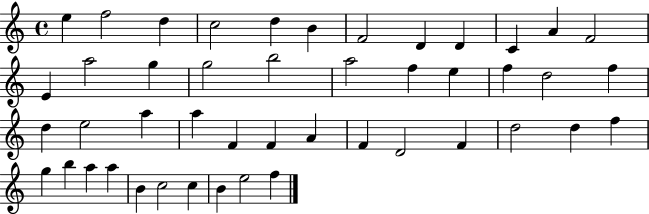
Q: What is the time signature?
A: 4/4